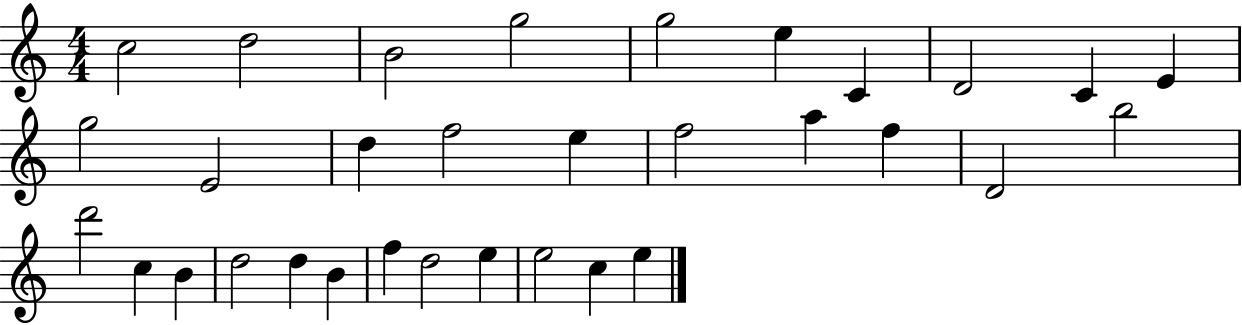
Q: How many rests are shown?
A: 0